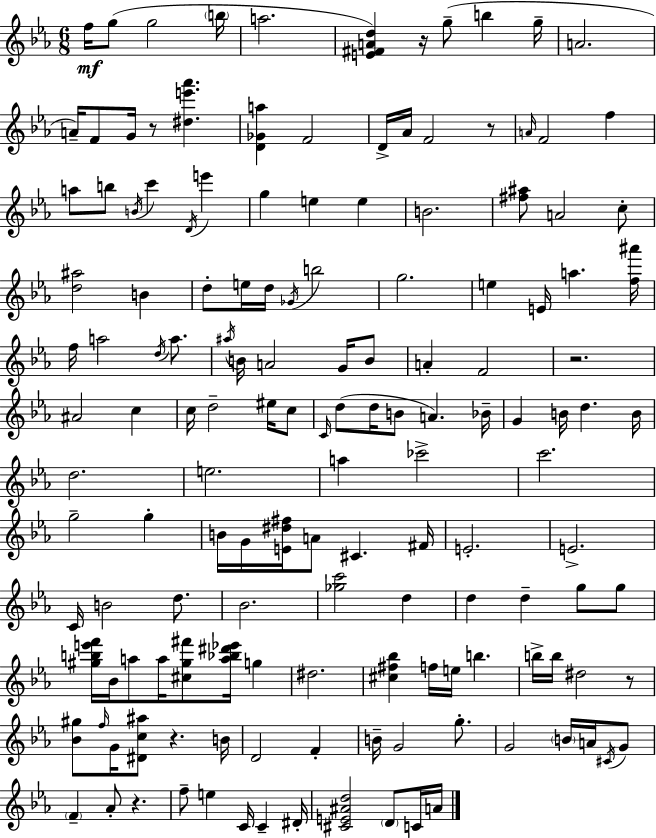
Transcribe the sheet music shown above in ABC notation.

X:1
T:
M:6/8
L:1/8
K:Cm
!mf!f/2 (g g4 =b/2 | =a6 | [=E^F=Ad]2) z/2 (!tenuto!g =b2 !tenuto!g/2 | =A6 |
!tenuto!=A/2) F G/2 z [^d=e'_a']3 | [D_G=a]2 F4 | !accent!D/2 A/2 F4 z | {=A/2} F4 f2 |
=a =b {/=B/2} c'2 {/D/2} =e'2 | g2 =e2 =e2 | =B6 | [^f^a] =A4 .c |
[d^a]4 =B2 | .d =e/2 d/2 {/_G/2} =b4 | g6 | =e2 =E/2 =a3 [f^a']/2 |
f/2 =a4 {/d/2} =a3/2 | {/^a/2} =B/2 =A4 G/2 =B | .=A2 F4 | z6 |
^A4 c2 | c/2 !tenuto!d4 ^e/2 c | {C/2} (d d/2 =B =A3) !tenuto!_B/2 | G2 =B/2 d3 =B/2 |
d6 | =e6 | =a2 !accent!_c'4 | c'6 |
!tenuto!g4 .g2 | =B/2 G/2 [=E^d^f]/2 =A ^C3 ^F/2 | .=E6 | !accent!=E6 |
C/2 =B4 d3/2 | B6 | [_gc']4 d2 | d2 !tenuto!d2 g g |
[^g=b=e'f']/2 _B/2 =a =a/2 [^c^g^f'] [=a_b^d'_e']/2 =g2 | ^d6 | [^c^fb]2 =f/2 =e/2 =b3 | !accent!=b/2 =b/2 ^d4 z |
[B^g] {f/2} =G/2 [^Dc^a] z3 =B/2 | D4 .F2 | !tenuto!=B/2 G4 .g3/2 | G4 =B/2 =A/2 {/^C/2} G |
!tenuto!F2 .A z3 | !tenuto!f =e2 C/2 !tenuto!C2 .^D/2 | [^C=E^Ad]4 D =C/2 =A/2 |]